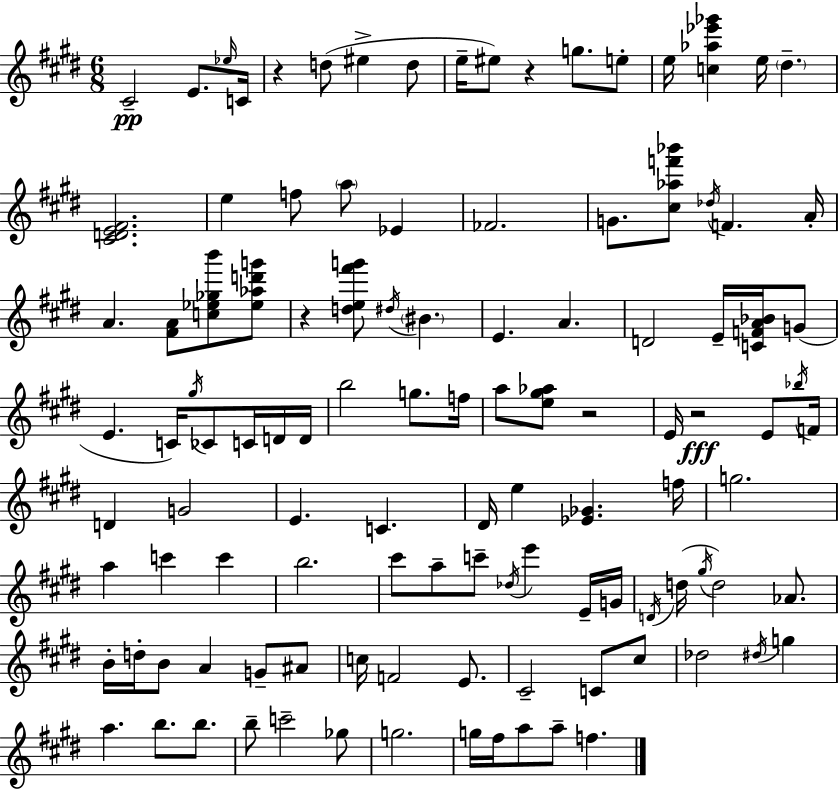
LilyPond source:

{
  \clef treble
  \numericTimeSignature
  \time 6/8
  \key e \major
  cis'2--\pp e'8. \grace { ees''16 } c'16 | r4 d''8( eis''4-> d''8 | e''16-- eis''8) r4 g''8. e''8-. | e''16 <c'' aes'' ees''' ges'''>4 e''16 \parenthesize dis''4.-- | \break <cis' d' e' fis'>2. | e''4 f''8 \parenthesize a''8 ees'4 | fes'2. | g'8. <cis'' aes'' f''' bes'''>8 \acciaccatura { des''16 } f'4. a'16-. | \break a'4. <fis' a'>8 <c'' ees'' ges'' b'''>8 <ees'' aes'' d''' g'''>8 | r4 <d'' e'' fis''' g'''>8 \acciaccatura { dis''16 } \parenthesize bis'4. | e'4. a'4. | d'2 e'16-- <c' f' a' bes'>16 g'8( | \break e'4. c'16) \acciaccatura { gis''16 } ces'8 c'16 d'16 d'16 | b''2 g''8. f''16 | a''8 <e'' gis'' aes''>8 r2 | e'16 r2\fff e'8 \acciaccatura { bes''16 } f'16 | \break d'4 g'2 | e'4. c'4. | dis'16 e''4 <ees' ges'>4. f''16 | g''2. | \break a''4 c'''4 c'''4 | b''2. | cis'''8 a''8-- c'''8-- \acciaccatura { des''16 } e'''4 e'16-- g'16 | \acciaccatura { d'16 }( d''16 \acciaccatura { gis''16 } d''2) aes'8. | \break b'16-. d''16-. b'8 a'4 g'8-- ais'8 | c''16 f'2 e'8. | cis'2-- c'8 cis''8 | des''2 \acciaccatura { dis''16 } g''4 | \break a''4. b''8. b''8. | b''8-- c'''2-- ges''8 | g''2. | g''16 fis''16 a''8 a''8-- f''4. | \break \bar "|."
}